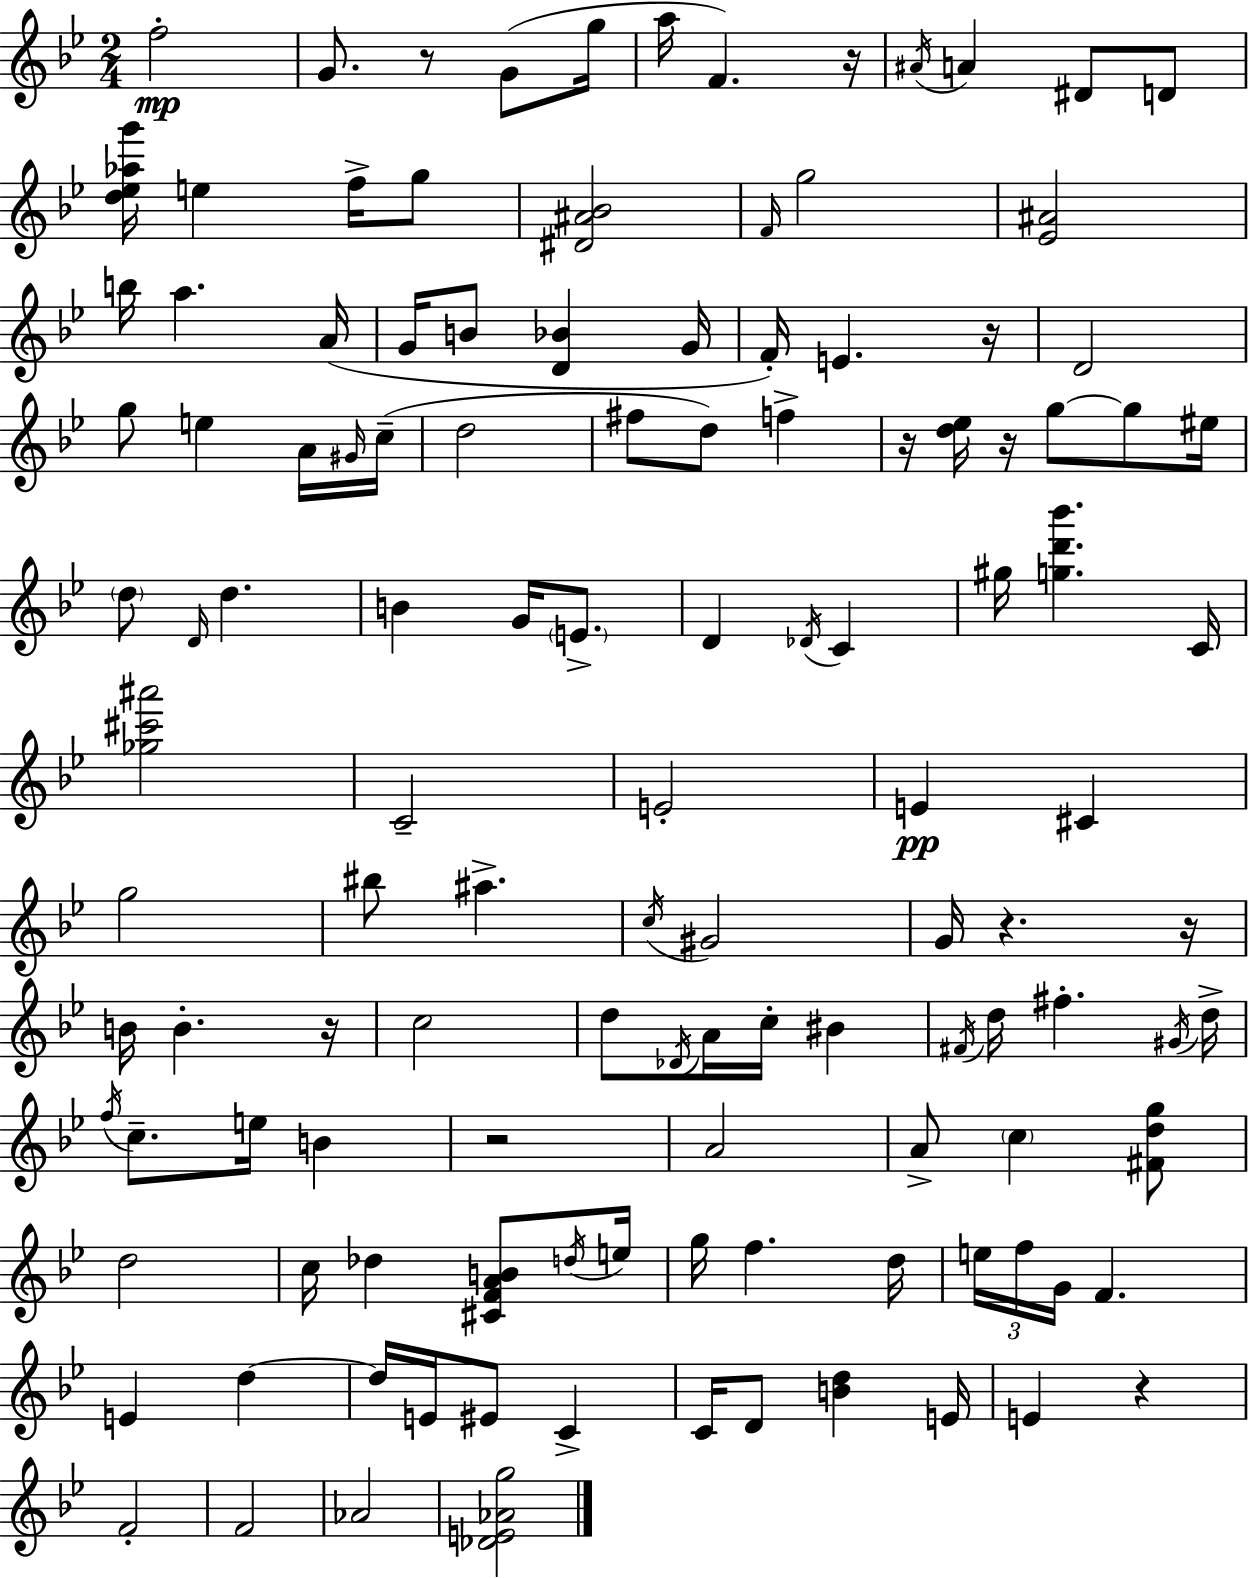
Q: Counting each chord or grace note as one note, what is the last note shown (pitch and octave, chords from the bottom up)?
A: [Db4,E4,Ab4,G5]